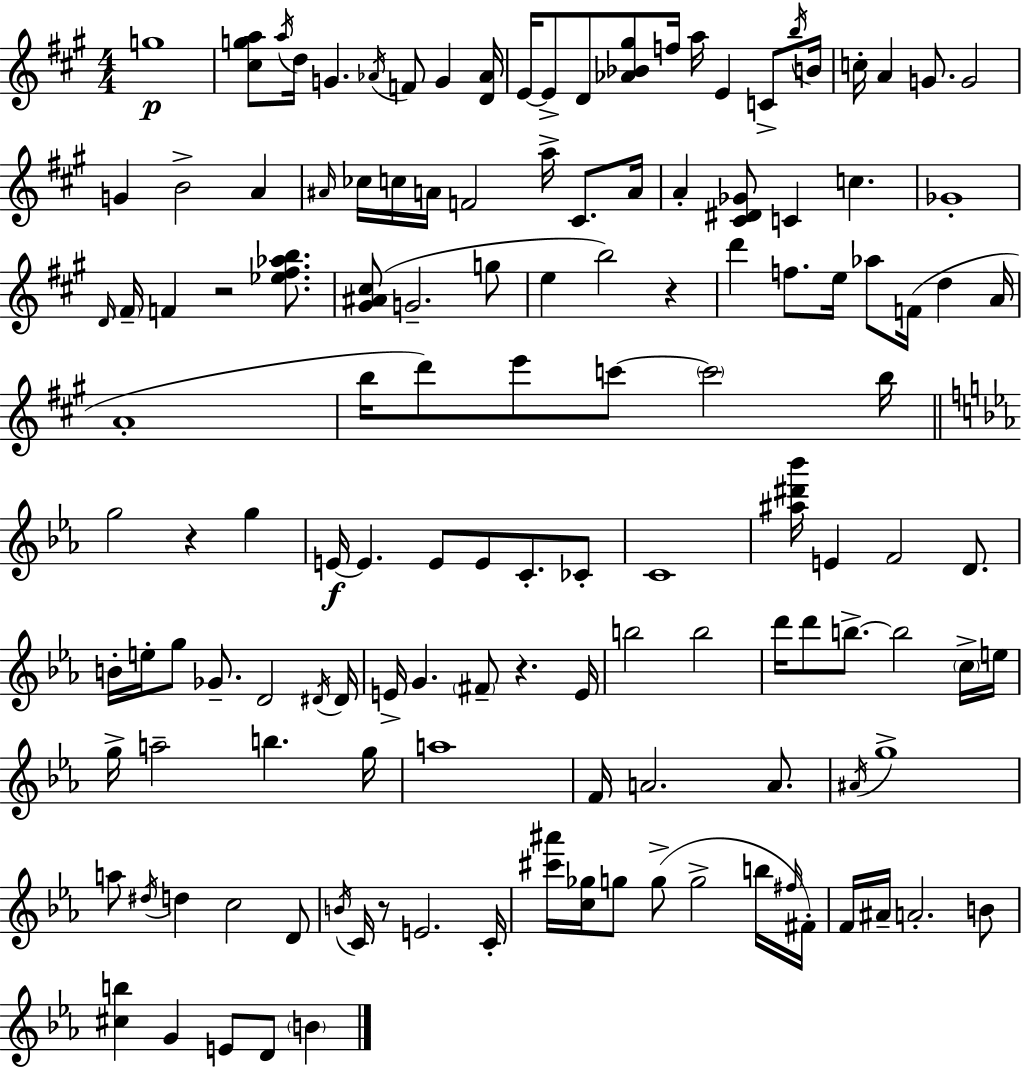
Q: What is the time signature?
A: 4/4